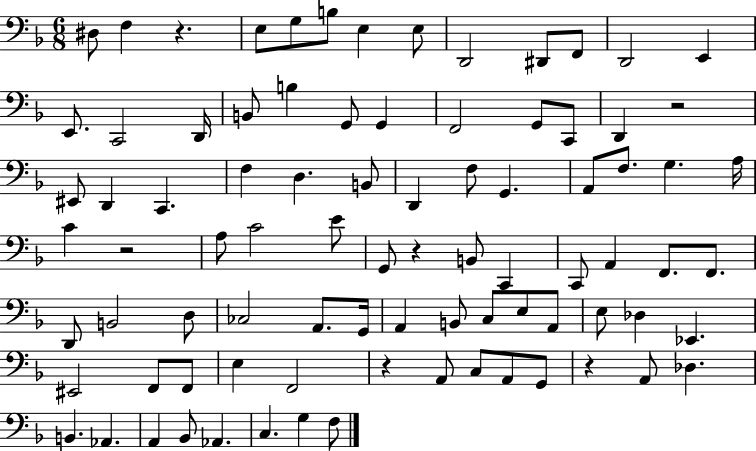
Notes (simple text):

D#3/e F3/q R/q. E3/e G3/e B3/e E3/q E3/e D2/h D#2/e F2/e D2/h E2/q E2/e. C2/h D2/s B2/e B3/q G2/e G2/q F2/h G2/e C2/e D2/q R/h E#2/e D2/q C2/q. F3/q D3/q. B2/e D2/q F3/e G2/q. A2/e F3/e. G3/q. A3/s C4/q R/h A3/e C4/h E4/e G2/e R/q B2/e C2/q C2/e A2/q F2/e. F2/e. D2/e B2/h D3/e Cb3/h A2/e. G2/s A2/q B2/e C3/e E3/e A2/e E3/e Db3/q Eb2/q. E#2/h F2/e F2/e E3/q F2/h R/q A2/e C3/e A2/e G2/e R/q A2/e Db3/q. B2/q. Ab2/q. A2/q Bb2/e Ab2/q. C3/q. G3/q F3/e